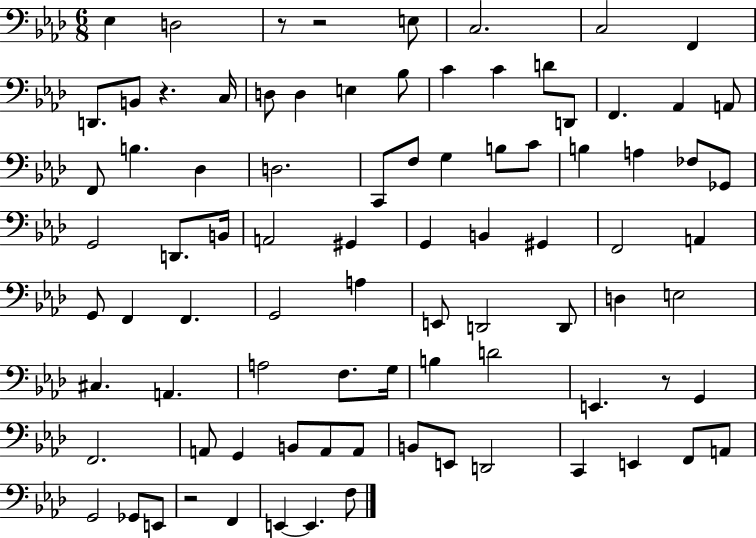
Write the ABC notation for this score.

X:1
T:
M:6/8
L:1/8
K:Ab clef=bass
E,2 =D,4 | z z4 =E, | C,6 | C,4 F,,2 |
=D,,3/2 =B,, z3 C,/2 | =D, =D,2 =E,2 B, | C2 C2 =D =D,, | F,,3 A,,2 =A,, |
F,, =B,3 D,2 | =D,6 | C,, F, G,2 =B, C | =B,2 =A,2 _F, _G,, |
G,,4 =D,,3/2 =B,,/2 | =A,,4 ^G,,2 | G,,2 =B,,2 ^G,,2 | F,,4 =A,,2 |
G,, F,,2 F,,3 | G,,4 =A,2 | =E,, =D,,4 =D,, | =D,2 =E,4 |
^C,3 =A,,3 | =A,4 F,3/2 G,/2 | =B,2 =D4 | =E,,3 z G,,2 |
F,,6 | =A,, G,,2 =B,, =A,, =A,, | =B,, =E,, =D,,4 | C,,2 =E,,2 F,, =A,, |
G,,4 _G,, =E,, | z4 F,,2 | =E,,2- =E,,3 F, |]